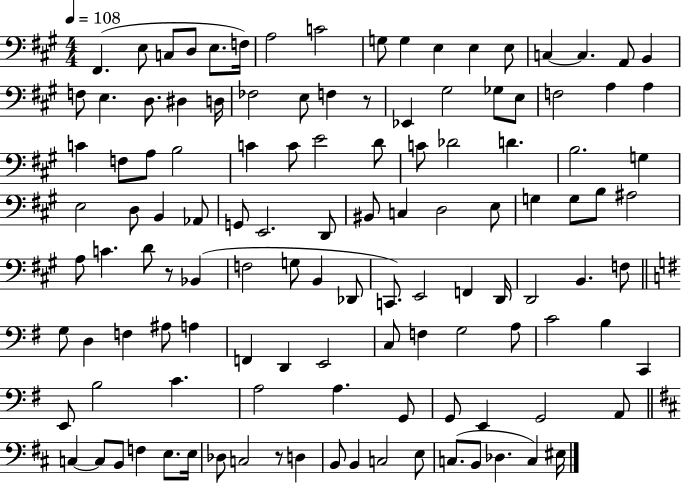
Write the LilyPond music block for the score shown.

{
  \clef bass
  \numericTimeSignature
  \time 4/4
  \key a \major
  \tempo 4 = 108
  fis,4.( e8 c8 d8 e8. f16) | a2 c'2 | g8 g4 e4 e4 e8 | c4~ c4. a,8 b,4 | \break f8 e4. d8. dis4 d16 | fes2 e8 f4 r8 | ees,4 gis2 ges8 e8 | f2 a4 a4 | \break c'4 f8 a8 b2 | c'4 c'8 e'2 d'8 | c'8 des'2 d'4. | b2. g4 | \break e2 d8 b,4 aes,8 | g,8 e,2. d,8 | bis,8 c4 d2 e8 | g4 g8 b8 ais2 | \break a8 c'4. d'8 r8 bes,4( | f2 g8 b,4 des,8 | c,8.) e,2 f,4 d,16 | d,2 b,4. f8 | \break \bar "||" \break \key e \minor g8 d4 f4 ais8 a4 | f,4 d,4 e,2 | c8 f4 g2 a8 | c'2 b4 c,4 | \break e,8 b2 c'4. | a2 a4. g,8 | g,8 e,4 g,2 a,8 | \bar "||" \break \key b \minor c4~ c8 b,8 f4 e8. e16 | des8 c2 r8 d4 | b,8 b,4 c2 e8 | c8.( b,8 des4. c4) eis16 | \break \bar "|."
}